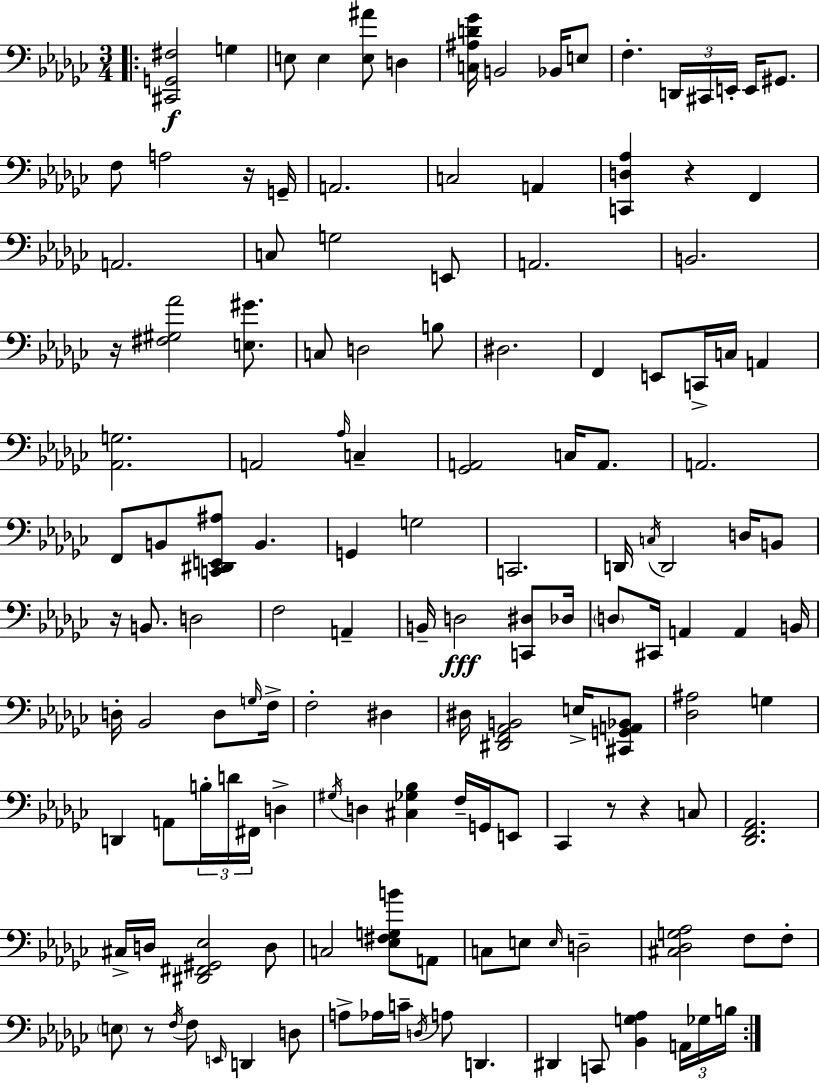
X:1
T:
M:3/4
L:1/8
K:Ebm clef=bass
|: !f![^C,,=G,,^F,]4 =G,2 | =E, =E,2 [=E,^A] =D,2 | [=C,^A,=DG]/2 =B,,4 _B,,/2 =E, | .F,3 (3=D,,/2 ^C,,/2 .=E,,/2 =E,,/2 ^G,,3/2 |
F, =A,4 z/2 !tenuto!=G,,/2 | =A,,6 | =C,4 =A,,2 | [=C,,=D,A,]2 z2 F,,2 |
=A,,6 | =C, =G,4 =E,, | =A,,6 | =B,,6 |
z/2 [^F,^G,A]4 [=E,^G]3/2 | =C, =D,4 =B, | ^D,6 | F,,2 =E,, !accent!=C,,/2 =C,/2 =A,,2 |
[A,,=G,]6 | =A,,4 {_A,/2} !tenuto!=C,2 | [G,,=A,,]4 =C,/2 =A,,3/2 | =A,,6 |
F,, =B,, [=C,,^D,,=E,,^A,] =B,,3 | =G,,2 =G,4 | =C,,6 | =D,,/2 {/=C,/2} =D,,4 =D,/2 =B,, |
z/2 =B,,3/2 =D,4 | F,4 !tenuto!=A,,2 | !tenuto!=B,,/2 !fff!=D,4 [=C,,^D,] _D,/2 | =D, ^C,,/2 =A,,2 =A,,2 =B,,/2 |
.=D,/2 B,,4 =D, {=G,/2} !accent!F,/2 | .F,4 ^D,2 | ^D,/2 [^D,,F,,A,,=B,,]4 !accent!=E,/2 [^C,,=G,,=A,,_B,,] | [D,^A,]4 =G,2 |
=D,,2 =A,, (3.=B,/2 =D/2 ^F,,/2 !accent!=D,2 | {/^G,/2} =D,2 [^C,_G,B,]2 !tenuto!F,/2 =G,,/2 =E,, | C,,2 z z2 =C, | [D,,F,,A,,]6 |
!accent!^C,/2 =D,/2 [^D,,^F,,^G,,E,]4 =D, | =C,4 [E,^F,=G,=B] =A,, | =C, =E, {=E,/2} !tenuto!=D,4 | [^C,D,=G,A,]4 F, .F, |
=E, z {/F,/2} F, {=E,,/2} =D,,2 =D, | !accent!=A, _A,/2 !tenuto!=C/2 {/=D,/2} =A, =D,,3 | ^D,,2 =C,, [B,,=G,A,]2 (3=A,,/2 _G,/2 =B,/2 :|